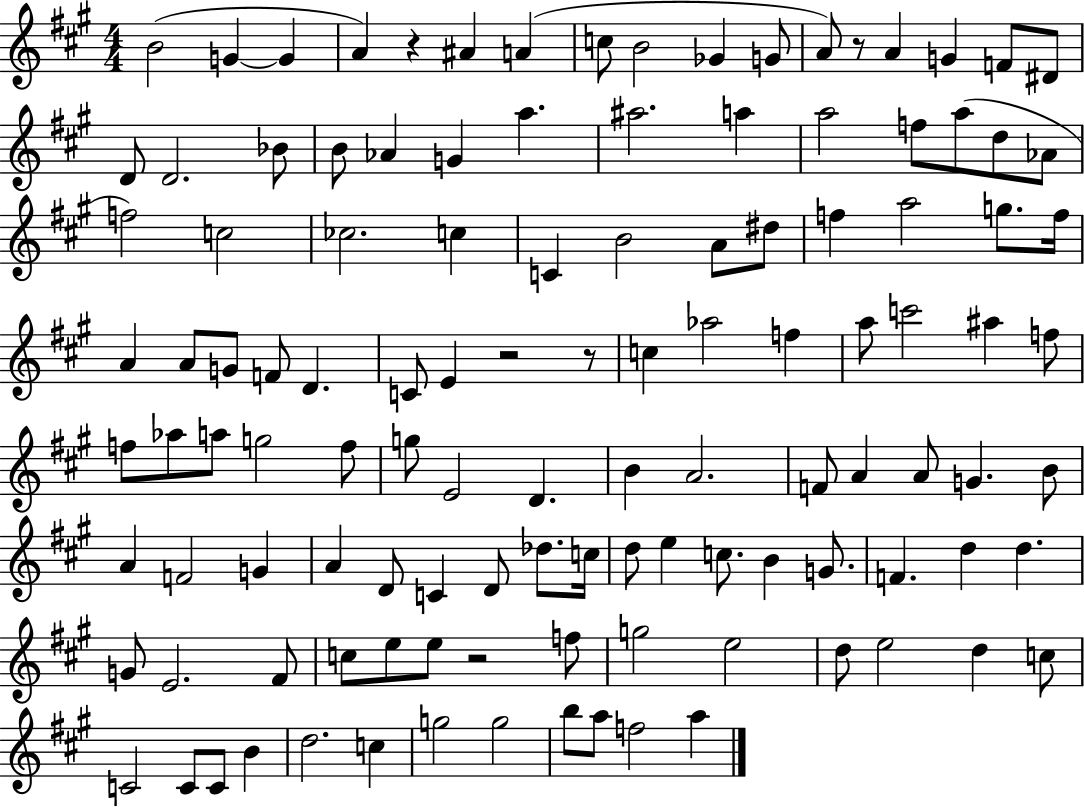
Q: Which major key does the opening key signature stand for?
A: A major